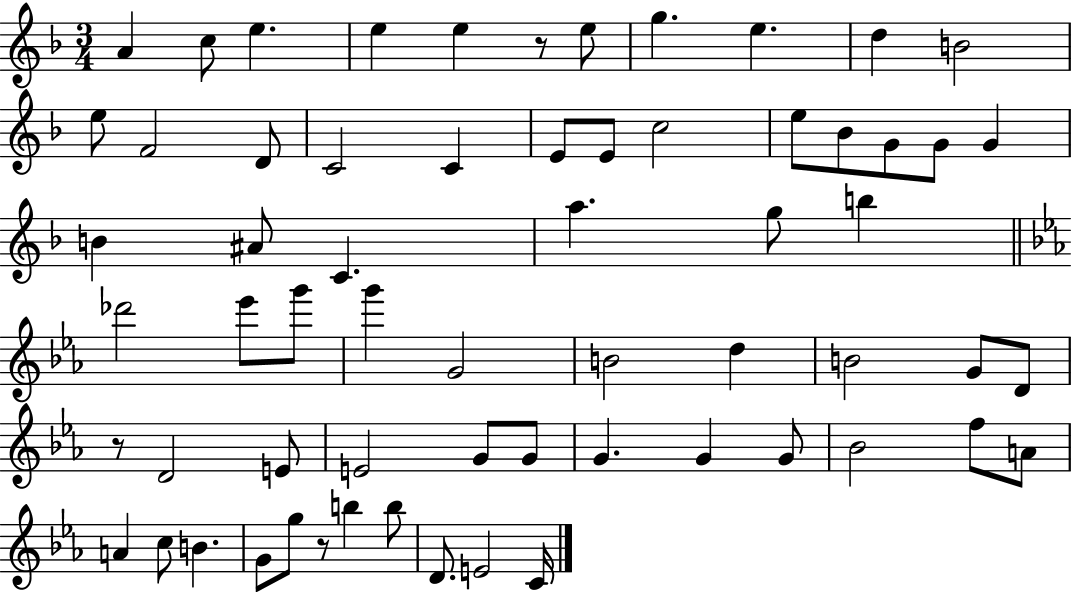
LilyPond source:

{
  \clef treble
  \numericTimeSignature
  \time 3/4
  \key f \major
  a'4 c''8 e''4. | e''4 e''4 r8 e''8 | g''4. e''4. | d''4 b'2 | \break e''8 f'2 d'8 | c'2 c'4 | e'8 e'8 c''2 | e''8 bes'8 g'8 g'8 g'4 | \break b'4 ais'8 c'4. | a''4. g''8 b''4 | \bar "||" \break \key c \minor des'''2 ees'''8 g'''8 | g'''4 g'2 | b'2 d''4 | b'2 g'8 d'8 | \break r8 d'2 e'8 | e'2 g'8 g'8 | g'4. g'4 g'8 | bes'2 f''8 a'8 | \break a'4 c''8 b'4. | g'8 g''8 r8 b''4 b''8 | d'8. e'2 c'16 | \bar "|."
}